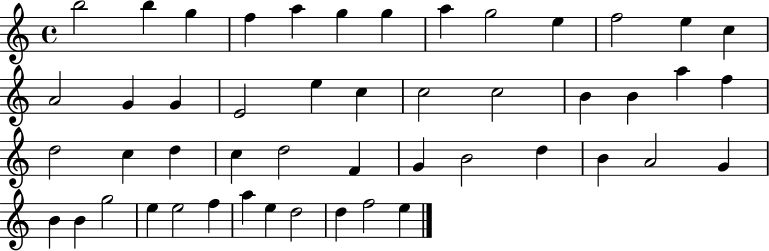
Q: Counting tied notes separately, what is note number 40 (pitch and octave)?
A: G5